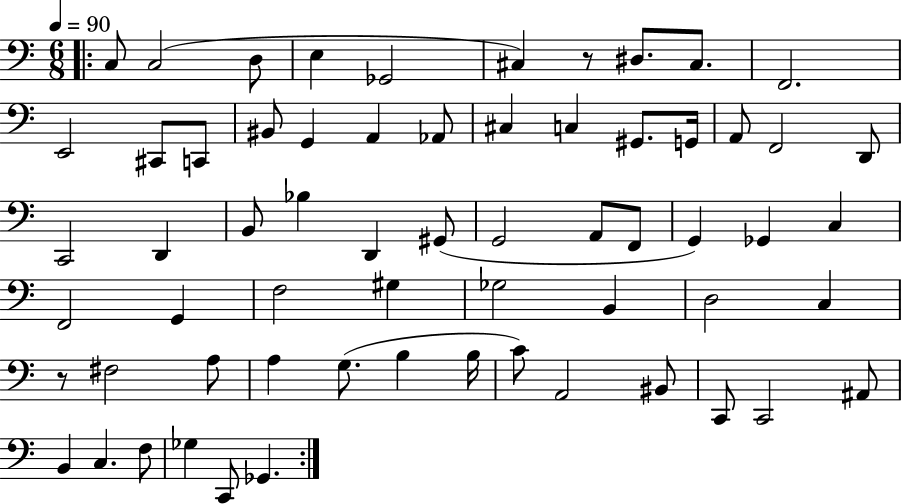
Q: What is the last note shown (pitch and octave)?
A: Gb2